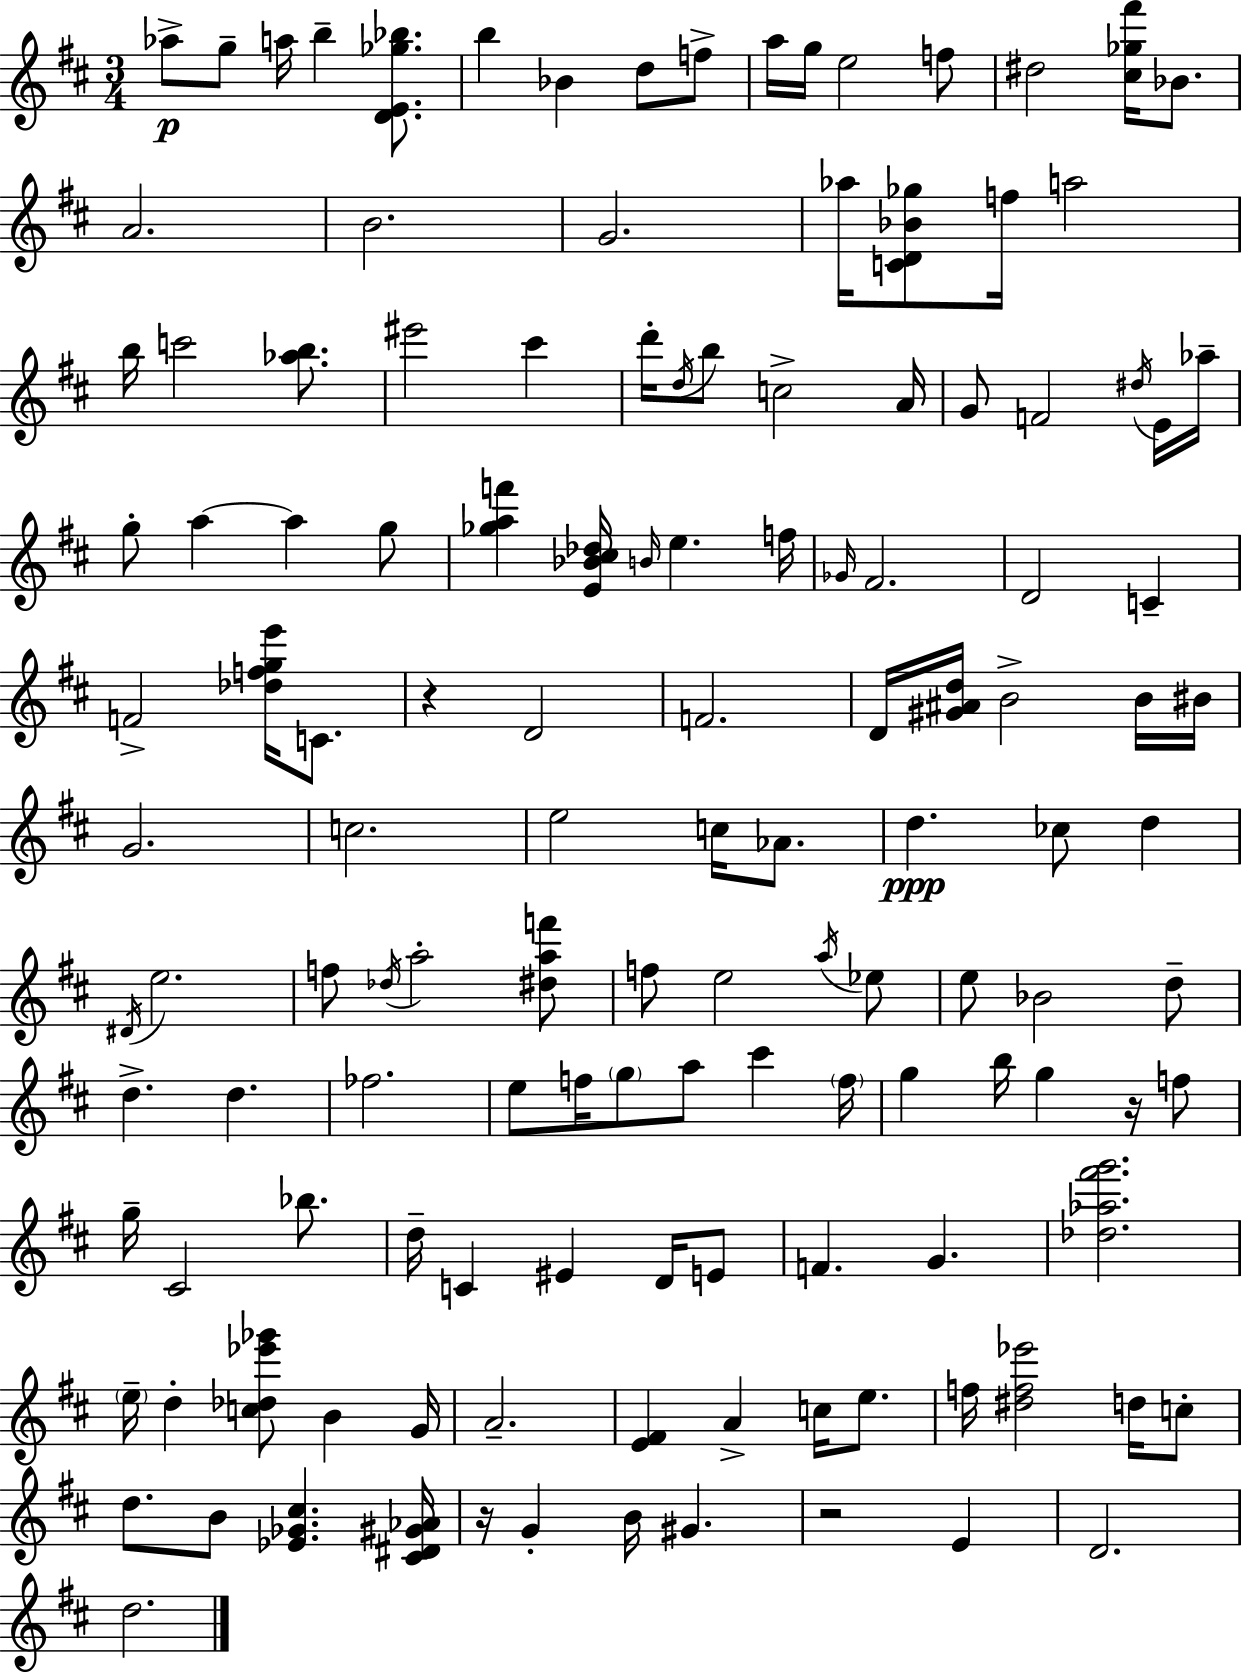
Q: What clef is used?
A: treble